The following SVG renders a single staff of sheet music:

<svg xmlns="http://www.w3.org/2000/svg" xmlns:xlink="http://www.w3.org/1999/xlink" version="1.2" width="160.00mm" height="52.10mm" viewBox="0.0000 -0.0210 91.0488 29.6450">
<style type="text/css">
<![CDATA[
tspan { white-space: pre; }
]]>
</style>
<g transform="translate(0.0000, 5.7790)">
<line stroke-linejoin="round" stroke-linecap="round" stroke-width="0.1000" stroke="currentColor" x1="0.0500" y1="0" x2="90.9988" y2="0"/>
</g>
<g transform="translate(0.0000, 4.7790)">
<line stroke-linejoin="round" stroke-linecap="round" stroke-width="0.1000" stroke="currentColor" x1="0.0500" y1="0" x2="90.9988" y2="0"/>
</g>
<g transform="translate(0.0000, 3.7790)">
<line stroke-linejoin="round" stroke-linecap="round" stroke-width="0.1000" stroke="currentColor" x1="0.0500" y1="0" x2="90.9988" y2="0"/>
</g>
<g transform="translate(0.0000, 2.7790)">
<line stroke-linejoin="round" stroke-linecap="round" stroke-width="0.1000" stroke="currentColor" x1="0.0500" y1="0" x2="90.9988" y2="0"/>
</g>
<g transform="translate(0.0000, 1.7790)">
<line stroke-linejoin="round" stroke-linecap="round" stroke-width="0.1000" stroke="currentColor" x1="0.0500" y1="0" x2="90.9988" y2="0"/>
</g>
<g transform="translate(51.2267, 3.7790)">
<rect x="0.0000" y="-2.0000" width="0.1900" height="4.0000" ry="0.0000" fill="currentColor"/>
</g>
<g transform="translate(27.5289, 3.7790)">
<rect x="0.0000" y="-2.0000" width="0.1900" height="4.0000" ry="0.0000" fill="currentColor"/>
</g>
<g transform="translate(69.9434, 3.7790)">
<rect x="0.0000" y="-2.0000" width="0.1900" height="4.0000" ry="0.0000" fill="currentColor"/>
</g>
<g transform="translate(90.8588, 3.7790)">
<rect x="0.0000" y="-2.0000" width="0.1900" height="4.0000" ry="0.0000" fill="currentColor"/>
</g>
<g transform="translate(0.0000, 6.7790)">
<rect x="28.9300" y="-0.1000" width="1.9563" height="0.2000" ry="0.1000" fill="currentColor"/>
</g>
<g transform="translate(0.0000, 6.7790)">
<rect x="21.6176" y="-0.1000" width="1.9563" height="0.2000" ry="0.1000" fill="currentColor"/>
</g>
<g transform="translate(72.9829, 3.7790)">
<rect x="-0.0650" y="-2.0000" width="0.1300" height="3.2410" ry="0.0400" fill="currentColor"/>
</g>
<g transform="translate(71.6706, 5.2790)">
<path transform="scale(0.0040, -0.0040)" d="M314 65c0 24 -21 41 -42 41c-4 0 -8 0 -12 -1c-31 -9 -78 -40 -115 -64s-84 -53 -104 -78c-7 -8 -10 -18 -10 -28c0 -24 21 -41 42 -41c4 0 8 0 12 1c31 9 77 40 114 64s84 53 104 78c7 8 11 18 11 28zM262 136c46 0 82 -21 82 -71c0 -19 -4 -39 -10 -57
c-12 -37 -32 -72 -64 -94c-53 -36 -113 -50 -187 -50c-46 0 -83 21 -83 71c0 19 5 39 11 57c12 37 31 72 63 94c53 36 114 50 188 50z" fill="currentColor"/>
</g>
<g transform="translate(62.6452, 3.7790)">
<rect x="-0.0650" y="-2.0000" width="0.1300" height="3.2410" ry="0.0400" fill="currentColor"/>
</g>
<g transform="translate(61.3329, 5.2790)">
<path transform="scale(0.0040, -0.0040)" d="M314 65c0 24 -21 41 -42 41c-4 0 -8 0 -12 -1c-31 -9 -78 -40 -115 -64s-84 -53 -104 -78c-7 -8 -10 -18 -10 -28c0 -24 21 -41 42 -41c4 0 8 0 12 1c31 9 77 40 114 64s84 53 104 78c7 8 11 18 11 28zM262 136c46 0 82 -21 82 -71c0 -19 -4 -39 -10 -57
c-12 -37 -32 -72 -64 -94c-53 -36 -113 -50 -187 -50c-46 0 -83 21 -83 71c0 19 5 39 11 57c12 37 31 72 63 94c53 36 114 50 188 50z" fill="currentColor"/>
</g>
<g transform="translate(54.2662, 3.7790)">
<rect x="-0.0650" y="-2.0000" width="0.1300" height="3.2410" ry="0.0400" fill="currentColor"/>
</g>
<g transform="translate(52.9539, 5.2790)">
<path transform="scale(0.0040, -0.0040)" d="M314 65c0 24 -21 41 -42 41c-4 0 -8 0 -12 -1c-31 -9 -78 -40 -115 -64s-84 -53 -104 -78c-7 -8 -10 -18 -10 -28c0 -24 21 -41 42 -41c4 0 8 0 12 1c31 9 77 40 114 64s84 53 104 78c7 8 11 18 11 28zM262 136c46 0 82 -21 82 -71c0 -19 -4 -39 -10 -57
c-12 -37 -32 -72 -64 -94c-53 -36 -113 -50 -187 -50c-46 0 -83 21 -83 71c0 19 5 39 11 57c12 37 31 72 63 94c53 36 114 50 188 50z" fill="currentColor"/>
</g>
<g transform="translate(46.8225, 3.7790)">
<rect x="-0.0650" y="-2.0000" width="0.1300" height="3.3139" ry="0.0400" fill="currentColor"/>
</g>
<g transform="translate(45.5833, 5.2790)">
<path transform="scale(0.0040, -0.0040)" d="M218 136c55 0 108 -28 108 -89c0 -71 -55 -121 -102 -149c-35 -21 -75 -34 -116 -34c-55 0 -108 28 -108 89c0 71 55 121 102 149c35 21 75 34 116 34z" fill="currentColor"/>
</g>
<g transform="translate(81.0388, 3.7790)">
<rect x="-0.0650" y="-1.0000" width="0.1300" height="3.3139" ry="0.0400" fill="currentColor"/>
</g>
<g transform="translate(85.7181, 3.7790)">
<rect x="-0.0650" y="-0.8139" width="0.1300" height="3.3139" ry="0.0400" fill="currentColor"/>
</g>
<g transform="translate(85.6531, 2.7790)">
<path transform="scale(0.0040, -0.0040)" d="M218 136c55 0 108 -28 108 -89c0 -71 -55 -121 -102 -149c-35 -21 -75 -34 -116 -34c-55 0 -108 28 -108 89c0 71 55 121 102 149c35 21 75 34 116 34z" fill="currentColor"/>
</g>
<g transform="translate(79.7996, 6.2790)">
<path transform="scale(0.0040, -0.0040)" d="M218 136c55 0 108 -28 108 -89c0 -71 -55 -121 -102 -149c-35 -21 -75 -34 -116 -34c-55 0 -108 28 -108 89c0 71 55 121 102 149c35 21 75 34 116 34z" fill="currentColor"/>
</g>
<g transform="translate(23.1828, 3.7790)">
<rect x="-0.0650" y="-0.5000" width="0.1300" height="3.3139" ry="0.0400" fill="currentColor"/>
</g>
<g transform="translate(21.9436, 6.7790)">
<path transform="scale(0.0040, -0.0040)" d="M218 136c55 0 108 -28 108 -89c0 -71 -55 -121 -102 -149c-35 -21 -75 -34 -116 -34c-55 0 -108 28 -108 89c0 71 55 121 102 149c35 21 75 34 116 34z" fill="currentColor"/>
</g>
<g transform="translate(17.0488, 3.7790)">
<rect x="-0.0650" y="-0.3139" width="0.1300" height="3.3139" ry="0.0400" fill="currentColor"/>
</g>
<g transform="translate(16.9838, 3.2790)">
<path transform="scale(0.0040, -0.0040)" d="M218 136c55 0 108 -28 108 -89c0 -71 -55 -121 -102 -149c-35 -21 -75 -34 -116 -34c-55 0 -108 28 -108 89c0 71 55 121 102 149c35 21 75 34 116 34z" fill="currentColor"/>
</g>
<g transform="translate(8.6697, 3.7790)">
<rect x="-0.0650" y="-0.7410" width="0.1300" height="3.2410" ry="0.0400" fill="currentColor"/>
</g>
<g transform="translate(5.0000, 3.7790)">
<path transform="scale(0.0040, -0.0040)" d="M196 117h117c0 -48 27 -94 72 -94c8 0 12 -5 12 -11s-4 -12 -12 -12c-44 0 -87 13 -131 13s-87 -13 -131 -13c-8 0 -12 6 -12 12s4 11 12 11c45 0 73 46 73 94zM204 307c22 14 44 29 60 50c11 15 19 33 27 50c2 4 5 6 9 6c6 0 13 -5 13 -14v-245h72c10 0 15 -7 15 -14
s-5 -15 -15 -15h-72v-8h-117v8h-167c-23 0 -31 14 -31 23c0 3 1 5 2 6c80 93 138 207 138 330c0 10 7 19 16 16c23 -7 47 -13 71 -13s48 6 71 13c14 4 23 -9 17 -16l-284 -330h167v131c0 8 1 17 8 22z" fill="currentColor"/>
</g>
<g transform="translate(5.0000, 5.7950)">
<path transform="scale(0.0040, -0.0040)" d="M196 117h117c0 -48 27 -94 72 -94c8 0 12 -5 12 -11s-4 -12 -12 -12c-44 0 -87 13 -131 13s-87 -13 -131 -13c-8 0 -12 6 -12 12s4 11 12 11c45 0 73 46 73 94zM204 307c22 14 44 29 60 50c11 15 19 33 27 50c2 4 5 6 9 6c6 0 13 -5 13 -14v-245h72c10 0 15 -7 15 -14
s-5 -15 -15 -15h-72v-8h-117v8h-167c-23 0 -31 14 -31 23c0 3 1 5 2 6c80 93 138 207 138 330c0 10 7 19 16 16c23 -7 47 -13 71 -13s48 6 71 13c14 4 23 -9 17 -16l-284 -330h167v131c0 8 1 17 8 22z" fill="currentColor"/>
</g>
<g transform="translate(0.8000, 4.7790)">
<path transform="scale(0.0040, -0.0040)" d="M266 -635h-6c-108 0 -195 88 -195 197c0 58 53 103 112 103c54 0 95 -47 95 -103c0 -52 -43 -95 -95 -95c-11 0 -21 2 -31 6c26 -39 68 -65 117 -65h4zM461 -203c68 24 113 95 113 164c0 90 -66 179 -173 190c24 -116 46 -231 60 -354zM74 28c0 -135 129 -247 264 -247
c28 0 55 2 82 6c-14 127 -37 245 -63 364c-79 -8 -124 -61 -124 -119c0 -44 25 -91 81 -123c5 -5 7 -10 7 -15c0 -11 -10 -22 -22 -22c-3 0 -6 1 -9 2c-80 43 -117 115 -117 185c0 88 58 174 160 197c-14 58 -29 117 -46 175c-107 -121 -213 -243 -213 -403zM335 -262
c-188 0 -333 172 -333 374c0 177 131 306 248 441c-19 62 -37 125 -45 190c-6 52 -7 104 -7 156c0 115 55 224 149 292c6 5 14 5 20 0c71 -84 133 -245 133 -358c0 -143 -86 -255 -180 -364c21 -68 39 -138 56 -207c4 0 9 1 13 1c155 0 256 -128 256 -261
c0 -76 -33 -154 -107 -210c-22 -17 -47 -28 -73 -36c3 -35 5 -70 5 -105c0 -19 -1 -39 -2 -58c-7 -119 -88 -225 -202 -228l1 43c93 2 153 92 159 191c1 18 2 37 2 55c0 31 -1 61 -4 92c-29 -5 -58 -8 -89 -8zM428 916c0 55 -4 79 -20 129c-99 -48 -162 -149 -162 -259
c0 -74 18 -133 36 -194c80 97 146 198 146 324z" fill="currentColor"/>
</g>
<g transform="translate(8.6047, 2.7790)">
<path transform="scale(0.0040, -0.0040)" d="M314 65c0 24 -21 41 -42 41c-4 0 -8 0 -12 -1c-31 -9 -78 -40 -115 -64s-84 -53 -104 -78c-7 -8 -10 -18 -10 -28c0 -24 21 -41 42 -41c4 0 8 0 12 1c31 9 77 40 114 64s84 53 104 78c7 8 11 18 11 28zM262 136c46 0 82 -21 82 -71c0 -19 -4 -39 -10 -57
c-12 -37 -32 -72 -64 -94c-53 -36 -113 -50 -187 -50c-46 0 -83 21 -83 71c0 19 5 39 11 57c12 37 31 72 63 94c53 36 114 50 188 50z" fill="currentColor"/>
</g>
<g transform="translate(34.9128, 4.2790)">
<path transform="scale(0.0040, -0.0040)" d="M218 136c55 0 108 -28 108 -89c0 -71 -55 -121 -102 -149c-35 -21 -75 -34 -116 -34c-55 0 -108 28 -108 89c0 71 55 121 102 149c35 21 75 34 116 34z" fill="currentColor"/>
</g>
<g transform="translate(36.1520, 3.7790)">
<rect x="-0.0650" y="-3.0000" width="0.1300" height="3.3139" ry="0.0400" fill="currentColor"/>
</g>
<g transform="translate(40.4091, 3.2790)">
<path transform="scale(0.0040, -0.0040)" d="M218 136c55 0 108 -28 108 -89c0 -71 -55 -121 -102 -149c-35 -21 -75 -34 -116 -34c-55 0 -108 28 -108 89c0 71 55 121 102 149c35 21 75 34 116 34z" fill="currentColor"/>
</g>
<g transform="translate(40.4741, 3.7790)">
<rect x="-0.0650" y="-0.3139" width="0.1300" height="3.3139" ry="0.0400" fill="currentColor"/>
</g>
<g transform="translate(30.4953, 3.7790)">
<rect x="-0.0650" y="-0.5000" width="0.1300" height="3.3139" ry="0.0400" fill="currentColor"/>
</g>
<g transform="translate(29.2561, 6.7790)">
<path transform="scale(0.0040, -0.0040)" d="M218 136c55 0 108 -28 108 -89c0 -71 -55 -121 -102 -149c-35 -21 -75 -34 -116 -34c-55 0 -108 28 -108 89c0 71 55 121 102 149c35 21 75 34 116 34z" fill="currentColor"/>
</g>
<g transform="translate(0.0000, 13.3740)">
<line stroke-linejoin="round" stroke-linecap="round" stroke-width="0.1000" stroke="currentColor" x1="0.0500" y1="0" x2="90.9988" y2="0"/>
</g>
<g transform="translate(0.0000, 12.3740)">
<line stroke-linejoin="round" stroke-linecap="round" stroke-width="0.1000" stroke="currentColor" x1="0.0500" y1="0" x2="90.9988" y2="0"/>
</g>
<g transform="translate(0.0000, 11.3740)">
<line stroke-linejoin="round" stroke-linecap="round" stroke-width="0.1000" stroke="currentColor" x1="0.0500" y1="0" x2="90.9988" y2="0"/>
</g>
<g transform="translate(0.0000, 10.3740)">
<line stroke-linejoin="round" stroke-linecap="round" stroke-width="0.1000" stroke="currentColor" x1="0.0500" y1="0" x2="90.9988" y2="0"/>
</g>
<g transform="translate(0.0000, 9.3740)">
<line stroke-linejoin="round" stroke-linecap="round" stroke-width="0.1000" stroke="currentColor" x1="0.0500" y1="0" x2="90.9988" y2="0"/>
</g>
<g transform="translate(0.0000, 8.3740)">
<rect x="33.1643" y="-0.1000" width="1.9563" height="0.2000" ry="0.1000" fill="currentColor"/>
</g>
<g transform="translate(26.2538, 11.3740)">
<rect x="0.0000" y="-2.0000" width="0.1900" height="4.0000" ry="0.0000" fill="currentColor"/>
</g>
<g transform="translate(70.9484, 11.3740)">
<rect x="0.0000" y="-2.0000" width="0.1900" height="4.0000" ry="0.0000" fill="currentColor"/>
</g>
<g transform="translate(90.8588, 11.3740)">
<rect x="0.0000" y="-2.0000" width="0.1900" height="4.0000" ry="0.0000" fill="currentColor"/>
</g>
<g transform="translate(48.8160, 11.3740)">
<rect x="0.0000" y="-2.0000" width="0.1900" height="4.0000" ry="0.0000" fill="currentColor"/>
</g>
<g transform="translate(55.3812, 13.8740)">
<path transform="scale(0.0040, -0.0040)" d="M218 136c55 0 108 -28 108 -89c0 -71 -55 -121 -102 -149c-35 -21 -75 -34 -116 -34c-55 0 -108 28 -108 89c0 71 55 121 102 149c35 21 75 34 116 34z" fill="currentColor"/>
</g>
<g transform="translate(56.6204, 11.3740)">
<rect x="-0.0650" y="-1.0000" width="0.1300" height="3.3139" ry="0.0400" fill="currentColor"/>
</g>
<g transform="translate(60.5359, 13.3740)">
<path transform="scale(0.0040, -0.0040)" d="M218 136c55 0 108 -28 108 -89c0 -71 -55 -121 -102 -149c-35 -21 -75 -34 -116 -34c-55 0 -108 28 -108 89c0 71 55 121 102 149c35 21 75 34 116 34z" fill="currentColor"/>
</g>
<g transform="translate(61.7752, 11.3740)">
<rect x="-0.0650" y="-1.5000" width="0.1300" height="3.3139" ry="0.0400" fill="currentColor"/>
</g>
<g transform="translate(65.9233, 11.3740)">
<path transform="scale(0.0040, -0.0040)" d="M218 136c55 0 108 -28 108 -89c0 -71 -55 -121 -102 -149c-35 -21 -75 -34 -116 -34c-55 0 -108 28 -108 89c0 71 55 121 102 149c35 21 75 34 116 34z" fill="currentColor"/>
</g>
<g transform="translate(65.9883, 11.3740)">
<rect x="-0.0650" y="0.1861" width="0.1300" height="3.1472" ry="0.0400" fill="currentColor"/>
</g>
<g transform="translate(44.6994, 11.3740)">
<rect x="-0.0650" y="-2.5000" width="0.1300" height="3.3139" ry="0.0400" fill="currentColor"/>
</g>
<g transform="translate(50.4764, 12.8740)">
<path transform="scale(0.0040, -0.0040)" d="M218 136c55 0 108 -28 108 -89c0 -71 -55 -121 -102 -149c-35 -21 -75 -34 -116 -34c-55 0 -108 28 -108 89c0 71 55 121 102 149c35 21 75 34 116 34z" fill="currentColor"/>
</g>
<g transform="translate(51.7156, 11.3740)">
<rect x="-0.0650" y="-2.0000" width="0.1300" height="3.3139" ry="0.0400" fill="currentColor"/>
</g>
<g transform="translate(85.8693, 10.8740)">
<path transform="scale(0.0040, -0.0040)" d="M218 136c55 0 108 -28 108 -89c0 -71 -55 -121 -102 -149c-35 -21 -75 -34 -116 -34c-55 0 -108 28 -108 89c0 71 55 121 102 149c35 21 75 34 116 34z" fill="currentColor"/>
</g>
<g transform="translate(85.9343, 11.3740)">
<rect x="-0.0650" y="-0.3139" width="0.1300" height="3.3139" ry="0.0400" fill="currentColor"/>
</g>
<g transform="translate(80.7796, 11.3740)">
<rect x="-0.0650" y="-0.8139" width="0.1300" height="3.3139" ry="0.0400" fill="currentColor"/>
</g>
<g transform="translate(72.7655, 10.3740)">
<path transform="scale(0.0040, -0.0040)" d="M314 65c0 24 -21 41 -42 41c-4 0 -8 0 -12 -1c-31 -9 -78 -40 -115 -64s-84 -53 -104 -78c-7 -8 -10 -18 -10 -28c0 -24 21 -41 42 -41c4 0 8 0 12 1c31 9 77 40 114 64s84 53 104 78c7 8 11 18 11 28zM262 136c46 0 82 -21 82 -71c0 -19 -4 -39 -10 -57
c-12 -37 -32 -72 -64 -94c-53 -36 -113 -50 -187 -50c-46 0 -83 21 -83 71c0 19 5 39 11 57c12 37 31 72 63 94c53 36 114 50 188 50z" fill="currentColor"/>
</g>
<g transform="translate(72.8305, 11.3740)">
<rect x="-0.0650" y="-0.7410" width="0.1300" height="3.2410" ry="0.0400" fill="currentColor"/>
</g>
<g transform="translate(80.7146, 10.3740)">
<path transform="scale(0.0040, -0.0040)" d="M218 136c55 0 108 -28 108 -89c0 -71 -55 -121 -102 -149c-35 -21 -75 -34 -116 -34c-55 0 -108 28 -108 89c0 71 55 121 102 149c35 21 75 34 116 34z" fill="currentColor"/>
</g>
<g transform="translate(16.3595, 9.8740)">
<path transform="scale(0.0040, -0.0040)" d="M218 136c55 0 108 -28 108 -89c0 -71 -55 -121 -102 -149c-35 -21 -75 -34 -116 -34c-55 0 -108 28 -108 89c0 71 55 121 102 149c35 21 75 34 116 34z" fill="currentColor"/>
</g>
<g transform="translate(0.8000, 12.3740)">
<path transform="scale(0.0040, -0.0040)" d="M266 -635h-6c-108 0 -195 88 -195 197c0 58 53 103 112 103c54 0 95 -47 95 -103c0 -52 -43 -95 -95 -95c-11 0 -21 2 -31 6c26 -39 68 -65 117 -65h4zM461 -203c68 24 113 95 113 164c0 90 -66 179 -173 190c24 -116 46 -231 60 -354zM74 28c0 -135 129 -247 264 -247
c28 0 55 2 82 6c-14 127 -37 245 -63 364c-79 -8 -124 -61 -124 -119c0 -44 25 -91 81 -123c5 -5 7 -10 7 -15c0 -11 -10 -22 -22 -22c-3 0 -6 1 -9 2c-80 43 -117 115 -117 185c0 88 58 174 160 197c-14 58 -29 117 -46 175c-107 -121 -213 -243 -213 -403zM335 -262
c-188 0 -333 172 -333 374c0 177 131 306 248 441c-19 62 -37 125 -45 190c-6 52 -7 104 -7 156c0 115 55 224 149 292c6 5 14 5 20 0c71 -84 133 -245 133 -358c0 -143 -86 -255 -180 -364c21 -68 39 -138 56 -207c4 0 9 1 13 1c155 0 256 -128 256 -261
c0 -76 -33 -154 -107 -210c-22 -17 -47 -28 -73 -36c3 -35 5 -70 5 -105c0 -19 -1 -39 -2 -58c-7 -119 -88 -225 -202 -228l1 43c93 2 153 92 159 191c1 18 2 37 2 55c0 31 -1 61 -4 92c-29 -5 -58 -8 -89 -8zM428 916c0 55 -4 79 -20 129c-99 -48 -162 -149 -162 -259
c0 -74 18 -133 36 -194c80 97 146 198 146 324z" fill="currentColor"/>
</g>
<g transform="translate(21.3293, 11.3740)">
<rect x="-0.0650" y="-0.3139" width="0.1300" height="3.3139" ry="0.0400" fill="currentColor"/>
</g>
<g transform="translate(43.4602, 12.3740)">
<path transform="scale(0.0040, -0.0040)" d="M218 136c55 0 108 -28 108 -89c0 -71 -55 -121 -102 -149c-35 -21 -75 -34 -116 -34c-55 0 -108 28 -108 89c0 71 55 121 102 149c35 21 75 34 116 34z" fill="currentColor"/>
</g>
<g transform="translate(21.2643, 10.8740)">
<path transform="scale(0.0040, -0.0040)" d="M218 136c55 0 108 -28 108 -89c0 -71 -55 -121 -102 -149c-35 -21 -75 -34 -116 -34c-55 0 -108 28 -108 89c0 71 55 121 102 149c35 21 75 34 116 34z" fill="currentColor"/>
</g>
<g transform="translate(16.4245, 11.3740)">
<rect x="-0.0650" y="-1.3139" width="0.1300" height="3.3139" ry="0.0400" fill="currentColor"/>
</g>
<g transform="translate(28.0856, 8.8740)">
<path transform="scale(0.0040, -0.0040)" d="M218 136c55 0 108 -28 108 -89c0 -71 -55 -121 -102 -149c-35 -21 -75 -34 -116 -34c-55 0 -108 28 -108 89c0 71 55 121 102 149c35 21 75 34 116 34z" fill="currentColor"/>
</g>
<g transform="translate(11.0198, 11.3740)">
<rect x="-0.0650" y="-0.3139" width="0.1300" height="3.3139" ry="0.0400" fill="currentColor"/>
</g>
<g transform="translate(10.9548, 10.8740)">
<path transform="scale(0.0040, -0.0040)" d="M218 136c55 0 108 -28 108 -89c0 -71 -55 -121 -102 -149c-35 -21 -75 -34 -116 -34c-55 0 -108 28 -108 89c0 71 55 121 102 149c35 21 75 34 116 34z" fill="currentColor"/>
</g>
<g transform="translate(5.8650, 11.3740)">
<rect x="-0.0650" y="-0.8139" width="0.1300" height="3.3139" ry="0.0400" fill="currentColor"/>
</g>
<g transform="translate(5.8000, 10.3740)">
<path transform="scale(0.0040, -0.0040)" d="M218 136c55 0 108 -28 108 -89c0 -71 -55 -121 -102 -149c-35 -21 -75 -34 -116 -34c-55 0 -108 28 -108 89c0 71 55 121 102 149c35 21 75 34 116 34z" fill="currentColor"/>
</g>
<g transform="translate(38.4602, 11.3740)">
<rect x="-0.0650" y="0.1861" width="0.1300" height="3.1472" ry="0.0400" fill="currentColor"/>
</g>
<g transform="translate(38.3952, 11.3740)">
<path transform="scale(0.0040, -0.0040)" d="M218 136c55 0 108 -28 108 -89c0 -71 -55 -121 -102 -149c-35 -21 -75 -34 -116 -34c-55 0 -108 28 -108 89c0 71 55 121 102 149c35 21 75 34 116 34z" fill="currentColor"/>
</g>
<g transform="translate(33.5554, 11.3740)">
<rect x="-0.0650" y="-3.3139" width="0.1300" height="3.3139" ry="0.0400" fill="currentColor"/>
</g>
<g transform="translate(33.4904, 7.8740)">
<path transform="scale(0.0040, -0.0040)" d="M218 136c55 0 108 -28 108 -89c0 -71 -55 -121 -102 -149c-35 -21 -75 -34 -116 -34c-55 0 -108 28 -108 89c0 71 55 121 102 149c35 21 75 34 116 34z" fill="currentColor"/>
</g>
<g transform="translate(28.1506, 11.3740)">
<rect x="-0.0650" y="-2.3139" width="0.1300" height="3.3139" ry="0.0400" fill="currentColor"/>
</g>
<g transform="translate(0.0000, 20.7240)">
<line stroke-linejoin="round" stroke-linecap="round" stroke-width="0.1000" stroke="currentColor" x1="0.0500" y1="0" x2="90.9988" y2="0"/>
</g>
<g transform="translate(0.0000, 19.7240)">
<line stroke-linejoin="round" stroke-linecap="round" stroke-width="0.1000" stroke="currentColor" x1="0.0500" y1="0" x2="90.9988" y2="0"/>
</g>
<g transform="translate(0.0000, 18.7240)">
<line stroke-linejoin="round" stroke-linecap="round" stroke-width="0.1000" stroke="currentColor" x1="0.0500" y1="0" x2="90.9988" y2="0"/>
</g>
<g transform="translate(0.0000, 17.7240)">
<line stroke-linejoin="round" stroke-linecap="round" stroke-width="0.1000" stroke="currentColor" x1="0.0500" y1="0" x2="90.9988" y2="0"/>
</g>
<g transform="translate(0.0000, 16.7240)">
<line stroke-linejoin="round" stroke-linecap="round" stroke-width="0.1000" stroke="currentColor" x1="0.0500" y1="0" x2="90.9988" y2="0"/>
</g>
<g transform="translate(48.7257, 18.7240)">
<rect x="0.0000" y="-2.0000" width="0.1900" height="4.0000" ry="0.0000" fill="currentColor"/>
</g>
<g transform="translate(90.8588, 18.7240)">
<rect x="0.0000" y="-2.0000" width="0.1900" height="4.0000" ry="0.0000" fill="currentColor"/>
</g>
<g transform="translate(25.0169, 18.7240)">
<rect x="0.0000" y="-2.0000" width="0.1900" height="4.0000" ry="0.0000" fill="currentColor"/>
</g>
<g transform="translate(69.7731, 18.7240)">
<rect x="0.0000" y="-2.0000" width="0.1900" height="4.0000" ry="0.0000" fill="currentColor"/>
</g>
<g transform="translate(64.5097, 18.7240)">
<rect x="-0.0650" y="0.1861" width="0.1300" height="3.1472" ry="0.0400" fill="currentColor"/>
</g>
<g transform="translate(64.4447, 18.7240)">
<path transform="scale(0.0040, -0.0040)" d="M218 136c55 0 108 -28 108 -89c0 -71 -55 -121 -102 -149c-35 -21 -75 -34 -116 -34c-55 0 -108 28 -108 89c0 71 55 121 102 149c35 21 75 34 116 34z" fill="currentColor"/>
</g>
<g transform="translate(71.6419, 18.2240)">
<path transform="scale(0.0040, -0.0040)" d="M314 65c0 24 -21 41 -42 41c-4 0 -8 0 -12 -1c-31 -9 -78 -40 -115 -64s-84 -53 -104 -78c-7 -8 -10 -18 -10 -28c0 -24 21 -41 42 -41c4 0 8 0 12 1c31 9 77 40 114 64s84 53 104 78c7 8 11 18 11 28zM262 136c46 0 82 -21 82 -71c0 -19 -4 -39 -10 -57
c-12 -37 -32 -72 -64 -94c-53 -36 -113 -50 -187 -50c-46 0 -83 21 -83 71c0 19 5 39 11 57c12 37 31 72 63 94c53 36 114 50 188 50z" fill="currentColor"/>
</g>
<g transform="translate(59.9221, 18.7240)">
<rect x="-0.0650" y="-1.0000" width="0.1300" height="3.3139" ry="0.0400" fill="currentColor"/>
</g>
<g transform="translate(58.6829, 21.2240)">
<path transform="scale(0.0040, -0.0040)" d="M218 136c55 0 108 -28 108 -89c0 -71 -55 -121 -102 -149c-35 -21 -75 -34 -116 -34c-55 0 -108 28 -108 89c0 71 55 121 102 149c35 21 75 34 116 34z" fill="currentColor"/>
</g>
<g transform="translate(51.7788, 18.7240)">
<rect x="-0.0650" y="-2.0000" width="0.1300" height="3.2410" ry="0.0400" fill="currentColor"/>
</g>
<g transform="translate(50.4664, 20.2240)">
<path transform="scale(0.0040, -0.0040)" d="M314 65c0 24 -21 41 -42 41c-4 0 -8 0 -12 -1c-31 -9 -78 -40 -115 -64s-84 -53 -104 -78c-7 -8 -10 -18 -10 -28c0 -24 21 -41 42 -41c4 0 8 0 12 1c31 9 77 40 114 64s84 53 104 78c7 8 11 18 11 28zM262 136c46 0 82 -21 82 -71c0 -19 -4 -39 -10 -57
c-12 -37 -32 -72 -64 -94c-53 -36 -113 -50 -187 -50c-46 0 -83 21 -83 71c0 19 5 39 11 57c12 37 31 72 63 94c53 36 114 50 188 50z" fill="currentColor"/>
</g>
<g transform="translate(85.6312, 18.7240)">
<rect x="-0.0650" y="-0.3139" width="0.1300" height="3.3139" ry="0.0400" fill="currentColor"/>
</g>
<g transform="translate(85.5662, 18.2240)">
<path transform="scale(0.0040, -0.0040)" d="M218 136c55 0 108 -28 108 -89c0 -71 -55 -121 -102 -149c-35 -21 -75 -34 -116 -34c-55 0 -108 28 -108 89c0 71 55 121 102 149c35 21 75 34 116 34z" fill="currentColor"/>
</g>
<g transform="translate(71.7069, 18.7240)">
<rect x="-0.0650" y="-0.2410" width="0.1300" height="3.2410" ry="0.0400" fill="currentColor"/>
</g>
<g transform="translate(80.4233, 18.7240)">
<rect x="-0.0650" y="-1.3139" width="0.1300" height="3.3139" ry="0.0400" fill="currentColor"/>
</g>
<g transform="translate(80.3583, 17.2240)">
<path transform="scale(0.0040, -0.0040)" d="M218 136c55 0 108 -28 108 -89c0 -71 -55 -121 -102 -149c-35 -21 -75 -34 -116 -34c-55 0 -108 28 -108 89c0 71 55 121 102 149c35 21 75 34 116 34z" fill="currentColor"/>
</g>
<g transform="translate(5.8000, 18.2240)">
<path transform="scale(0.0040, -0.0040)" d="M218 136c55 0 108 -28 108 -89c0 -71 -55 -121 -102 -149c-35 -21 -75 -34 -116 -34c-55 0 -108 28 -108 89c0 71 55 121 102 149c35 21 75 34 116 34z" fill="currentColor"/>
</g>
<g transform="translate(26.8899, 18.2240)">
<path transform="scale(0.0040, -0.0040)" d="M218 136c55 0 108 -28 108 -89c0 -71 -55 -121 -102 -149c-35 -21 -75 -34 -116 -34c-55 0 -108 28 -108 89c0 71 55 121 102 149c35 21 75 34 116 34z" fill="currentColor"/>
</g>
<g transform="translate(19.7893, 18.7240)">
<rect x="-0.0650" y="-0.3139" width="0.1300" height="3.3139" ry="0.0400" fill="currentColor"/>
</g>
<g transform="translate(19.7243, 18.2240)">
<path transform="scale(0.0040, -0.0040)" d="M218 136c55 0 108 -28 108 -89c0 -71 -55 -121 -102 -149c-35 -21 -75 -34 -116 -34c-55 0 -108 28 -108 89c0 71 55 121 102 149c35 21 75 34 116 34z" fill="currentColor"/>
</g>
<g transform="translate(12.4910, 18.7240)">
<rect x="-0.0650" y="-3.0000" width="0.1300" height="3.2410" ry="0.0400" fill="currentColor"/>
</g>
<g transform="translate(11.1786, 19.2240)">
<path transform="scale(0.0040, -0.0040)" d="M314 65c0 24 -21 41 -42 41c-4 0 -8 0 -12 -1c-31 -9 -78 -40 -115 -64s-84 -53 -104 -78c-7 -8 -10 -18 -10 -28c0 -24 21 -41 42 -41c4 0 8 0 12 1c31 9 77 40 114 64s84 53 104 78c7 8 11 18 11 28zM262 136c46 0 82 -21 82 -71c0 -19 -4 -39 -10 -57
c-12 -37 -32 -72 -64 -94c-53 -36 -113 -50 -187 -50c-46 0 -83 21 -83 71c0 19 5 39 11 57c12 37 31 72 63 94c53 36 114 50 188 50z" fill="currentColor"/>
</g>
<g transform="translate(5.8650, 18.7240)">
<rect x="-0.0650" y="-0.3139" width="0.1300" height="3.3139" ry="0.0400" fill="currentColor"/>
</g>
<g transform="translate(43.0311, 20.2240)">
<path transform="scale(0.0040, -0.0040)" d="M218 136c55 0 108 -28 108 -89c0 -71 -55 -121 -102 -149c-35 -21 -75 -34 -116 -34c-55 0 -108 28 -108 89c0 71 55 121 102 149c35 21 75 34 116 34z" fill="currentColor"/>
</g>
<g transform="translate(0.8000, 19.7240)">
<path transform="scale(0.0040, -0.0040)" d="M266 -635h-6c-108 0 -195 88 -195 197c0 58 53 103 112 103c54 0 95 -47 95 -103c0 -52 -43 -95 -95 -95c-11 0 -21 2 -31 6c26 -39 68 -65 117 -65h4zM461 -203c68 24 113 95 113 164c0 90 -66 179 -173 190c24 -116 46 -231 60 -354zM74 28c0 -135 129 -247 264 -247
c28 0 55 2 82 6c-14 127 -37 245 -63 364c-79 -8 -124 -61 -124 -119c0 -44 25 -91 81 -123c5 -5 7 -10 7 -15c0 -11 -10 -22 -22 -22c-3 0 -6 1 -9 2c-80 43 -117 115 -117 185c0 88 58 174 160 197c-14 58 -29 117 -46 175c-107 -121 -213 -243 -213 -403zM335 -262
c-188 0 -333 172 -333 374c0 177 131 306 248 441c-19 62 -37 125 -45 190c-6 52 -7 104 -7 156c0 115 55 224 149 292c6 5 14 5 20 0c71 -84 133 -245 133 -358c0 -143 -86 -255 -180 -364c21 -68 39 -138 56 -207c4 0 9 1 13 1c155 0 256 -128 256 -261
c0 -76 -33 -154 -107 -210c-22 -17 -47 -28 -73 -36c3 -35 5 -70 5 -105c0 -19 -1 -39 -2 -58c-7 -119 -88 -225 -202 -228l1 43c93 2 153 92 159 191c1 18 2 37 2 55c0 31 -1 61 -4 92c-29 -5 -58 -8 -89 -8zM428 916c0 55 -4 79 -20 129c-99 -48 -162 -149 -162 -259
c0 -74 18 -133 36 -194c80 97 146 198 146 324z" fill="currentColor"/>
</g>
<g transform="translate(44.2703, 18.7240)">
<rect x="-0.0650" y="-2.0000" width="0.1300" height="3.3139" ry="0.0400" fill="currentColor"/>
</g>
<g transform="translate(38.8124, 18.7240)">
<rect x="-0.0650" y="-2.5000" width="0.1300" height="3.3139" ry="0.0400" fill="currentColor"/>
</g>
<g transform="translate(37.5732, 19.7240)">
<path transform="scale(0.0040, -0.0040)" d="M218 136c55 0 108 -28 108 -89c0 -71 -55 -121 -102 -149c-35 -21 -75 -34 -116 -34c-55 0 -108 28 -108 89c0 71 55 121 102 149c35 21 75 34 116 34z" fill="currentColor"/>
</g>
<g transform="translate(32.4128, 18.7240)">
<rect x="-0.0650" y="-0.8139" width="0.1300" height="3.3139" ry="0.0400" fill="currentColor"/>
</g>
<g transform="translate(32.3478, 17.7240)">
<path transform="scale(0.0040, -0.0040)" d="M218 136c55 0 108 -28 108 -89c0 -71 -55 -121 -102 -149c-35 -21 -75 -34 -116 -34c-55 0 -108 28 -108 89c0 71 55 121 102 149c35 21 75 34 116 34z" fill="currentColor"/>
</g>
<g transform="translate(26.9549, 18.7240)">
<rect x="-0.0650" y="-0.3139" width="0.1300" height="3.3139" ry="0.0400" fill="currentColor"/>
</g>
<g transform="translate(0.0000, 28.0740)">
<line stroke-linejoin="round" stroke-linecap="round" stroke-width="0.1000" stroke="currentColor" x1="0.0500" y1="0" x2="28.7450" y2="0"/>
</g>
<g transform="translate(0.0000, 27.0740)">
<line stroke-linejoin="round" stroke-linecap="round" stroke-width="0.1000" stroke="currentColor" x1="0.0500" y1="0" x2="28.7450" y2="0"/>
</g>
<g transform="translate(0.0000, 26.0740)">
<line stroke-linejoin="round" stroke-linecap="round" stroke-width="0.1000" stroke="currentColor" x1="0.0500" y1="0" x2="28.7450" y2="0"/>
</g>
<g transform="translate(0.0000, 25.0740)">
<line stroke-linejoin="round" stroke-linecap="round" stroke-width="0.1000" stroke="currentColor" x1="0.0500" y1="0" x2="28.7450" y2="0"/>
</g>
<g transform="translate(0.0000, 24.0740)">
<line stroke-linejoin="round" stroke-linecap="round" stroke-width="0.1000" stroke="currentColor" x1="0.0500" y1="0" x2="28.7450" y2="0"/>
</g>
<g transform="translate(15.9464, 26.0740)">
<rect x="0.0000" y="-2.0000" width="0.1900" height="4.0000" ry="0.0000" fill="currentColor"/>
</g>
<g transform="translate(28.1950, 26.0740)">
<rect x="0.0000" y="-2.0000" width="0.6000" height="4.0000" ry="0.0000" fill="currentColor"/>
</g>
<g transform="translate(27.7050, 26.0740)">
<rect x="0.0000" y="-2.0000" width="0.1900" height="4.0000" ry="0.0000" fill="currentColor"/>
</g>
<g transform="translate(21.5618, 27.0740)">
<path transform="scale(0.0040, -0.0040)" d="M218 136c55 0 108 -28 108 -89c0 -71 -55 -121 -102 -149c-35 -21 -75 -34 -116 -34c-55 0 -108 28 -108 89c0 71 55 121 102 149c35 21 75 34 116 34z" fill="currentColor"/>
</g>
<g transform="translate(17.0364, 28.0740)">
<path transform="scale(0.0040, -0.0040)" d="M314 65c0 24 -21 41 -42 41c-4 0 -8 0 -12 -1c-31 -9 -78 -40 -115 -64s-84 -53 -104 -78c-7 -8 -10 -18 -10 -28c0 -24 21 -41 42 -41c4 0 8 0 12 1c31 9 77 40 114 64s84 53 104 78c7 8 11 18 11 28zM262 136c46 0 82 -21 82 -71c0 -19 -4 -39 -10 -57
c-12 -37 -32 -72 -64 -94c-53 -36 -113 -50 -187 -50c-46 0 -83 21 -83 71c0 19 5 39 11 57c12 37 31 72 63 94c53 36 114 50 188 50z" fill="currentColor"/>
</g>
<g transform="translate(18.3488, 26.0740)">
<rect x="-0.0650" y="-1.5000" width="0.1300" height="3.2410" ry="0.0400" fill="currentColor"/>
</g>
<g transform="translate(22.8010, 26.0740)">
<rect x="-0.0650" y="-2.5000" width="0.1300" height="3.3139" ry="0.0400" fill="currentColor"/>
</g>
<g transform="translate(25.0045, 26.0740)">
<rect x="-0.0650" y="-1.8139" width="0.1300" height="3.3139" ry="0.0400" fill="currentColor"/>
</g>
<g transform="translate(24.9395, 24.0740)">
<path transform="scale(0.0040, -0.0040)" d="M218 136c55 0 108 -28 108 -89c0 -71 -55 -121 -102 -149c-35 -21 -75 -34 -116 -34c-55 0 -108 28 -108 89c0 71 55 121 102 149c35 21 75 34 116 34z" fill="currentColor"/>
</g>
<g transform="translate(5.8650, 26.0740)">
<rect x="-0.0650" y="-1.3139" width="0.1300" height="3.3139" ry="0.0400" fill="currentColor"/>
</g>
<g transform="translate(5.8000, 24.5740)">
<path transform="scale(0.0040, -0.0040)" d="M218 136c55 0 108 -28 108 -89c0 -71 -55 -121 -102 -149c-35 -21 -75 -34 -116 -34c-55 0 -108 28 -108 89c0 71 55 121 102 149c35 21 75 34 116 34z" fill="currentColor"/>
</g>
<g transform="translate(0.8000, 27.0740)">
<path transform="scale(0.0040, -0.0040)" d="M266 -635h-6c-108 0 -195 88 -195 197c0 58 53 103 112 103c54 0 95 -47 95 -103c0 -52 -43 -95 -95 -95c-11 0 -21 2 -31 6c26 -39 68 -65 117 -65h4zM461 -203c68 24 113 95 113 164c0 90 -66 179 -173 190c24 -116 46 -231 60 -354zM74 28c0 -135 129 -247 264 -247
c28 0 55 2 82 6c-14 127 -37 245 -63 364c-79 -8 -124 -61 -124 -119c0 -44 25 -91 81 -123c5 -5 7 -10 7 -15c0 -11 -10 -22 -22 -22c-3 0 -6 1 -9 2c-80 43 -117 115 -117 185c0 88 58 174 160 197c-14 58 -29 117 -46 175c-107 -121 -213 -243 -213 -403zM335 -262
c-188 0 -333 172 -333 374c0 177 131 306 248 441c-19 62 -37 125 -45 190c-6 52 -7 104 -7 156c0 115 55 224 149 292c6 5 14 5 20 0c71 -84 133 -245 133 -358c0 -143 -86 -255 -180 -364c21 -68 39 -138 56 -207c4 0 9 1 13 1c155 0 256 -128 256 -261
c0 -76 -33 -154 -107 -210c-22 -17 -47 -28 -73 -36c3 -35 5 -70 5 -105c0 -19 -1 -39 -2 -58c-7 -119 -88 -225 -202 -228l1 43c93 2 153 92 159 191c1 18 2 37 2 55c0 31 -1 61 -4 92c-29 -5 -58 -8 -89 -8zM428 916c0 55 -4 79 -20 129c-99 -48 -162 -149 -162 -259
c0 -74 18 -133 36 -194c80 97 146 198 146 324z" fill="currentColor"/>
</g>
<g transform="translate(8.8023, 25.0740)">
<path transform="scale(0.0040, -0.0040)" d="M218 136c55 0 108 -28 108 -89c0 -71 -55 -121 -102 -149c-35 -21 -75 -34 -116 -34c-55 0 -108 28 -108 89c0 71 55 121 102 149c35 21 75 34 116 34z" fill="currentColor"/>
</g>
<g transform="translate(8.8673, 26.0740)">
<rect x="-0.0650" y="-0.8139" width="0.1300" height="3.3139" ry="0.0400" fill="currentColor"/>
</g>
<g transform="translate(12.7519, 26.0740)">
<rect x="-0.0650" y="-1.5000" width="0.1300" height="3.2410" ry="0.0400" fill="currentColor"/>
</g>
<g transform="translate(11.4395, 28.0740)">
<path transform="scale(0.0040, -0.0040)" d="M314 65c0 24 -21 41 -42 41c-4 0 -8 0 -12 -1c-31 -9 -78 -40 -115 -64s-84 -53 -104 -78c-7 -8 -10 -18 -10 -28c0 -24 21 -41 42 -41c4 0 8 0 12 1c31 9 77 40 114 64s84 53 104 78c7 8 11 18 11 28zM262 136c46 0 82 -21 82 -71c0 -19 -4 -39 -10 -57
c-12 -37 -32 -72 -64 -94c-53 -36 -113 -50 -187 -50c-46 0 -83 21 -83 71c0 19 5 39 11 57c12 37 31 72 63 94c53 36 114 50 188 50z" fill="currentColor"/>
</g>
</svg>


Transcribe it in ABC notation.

X:1
T:
M:4/4
L:1/8
K:C
d4 c2 C2 | C2 A2 c2 F2 | F4 F4 | F4 D2 d2 |
d2 c2 e2 c2 | g2 b2 B2 G2 | F2 D2 E2 B2 | d4 d2 c2 |
c2 A4 c2 | c2 d2 G2 F2 | F4 D2 B2 | c4 e2 c2 |
e2 d2 E4 | E4 G2 f2 |]